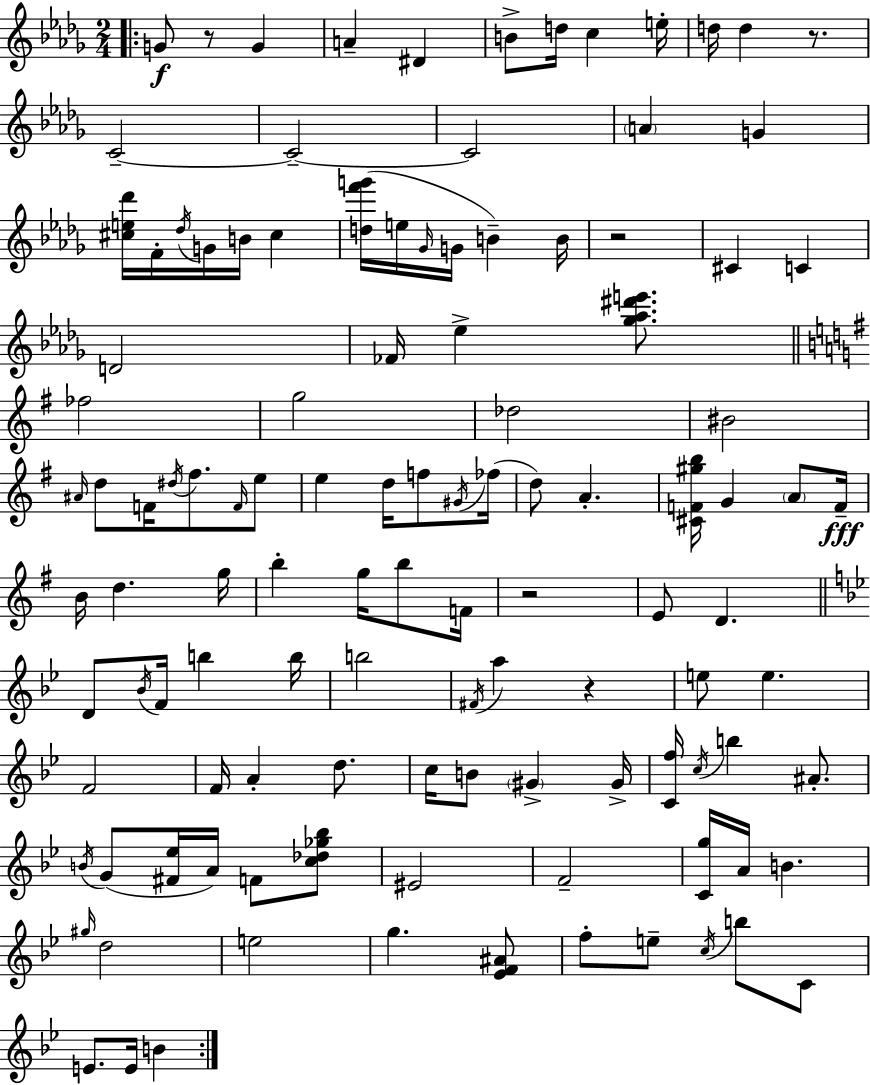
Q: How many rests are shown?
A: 5